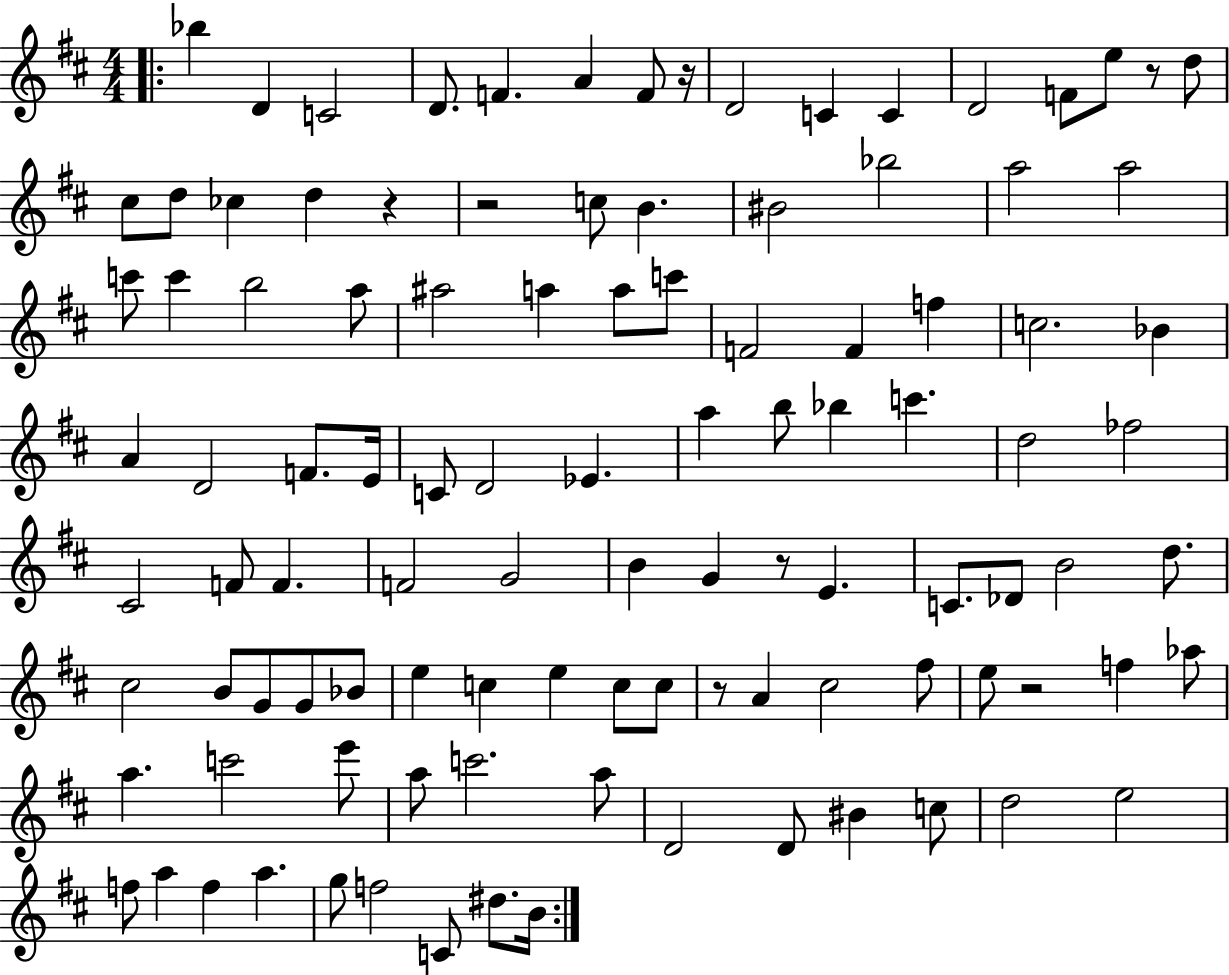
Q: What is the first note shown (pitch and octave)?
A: Bb5